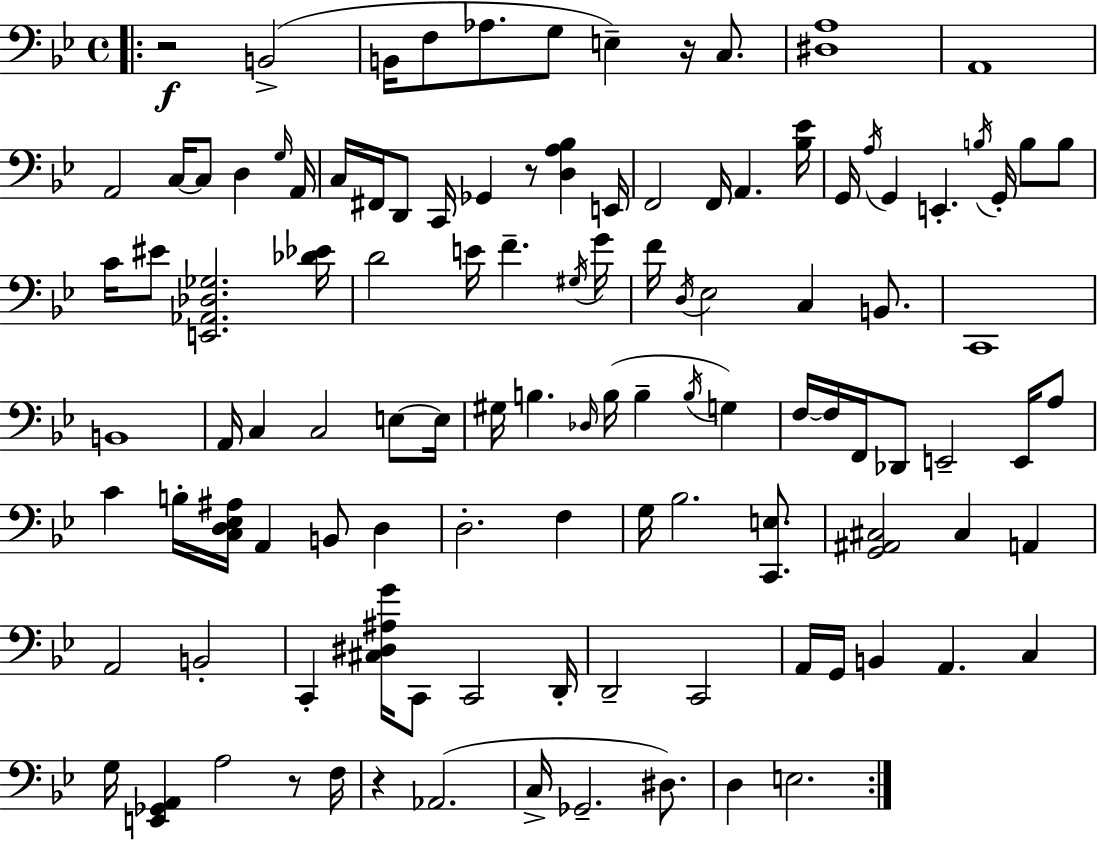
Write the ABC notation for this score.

X:1
T:
M:C
L:1/8
K:Gm clef=bass
|: !f!z4 (!accent!=B,,4 | =B,,/2 F, _A,3/2 G, !tenuto!=E,2) z/2 C,3/2 | [^D,A,]8 | A,,8 |
A,,4 C,/2- C, D,2 {G,/2} A,,/2 | C,/2 ^F,,/2 D,, C,,/2 _G,,2 z [D,A,B,]2 =E,,/2 | F,,4 F,,/2 A,,3 [B,E]/2 | G,,/2 {/A,/2} G,,2 .=E,,3 {/=B,/2} .G,,/2 =B, =B, |
C/2 ^E [=E,,_A,,_D,_G,]6 [_D_E]/2 | D4 =E/2 !tenuto!F3 {/^G,/2} =G/2 | F/2 {/D,/2} E,4 C,2 =B,,3/2 | C,,8 |
=B,,8 | A,,/2 C,2 C,4 =E,- =E,/2 | ^G,/2 =B,3 {_D,/2} (=B,/2 !tenuto!=B,2 {/=B,/2} =G,2) | F,/2- F,/2 F,,/2 _D,, !tenuto!=E,,4 =E,,/2 A, |
C2 .=B,/2 [C,D,E,^A,]/2 =A,,2 =B,, D,2 | .D,6 F,2 | G,/2 B,6 [C,,=E,]3/2 | [G,,^A,,^C,]4 ^C,2 =A,,2 |
A,,4 .=B,,4 | .C,,2 [^C,^D,^A,G]/2 =C,, =C,,4 .=D,,/2 | !tenuto!D,,4 C,,4 | A,,/2 G,,/2 =B,,2 A,,3 C,2 |
G,/2 [=E,,_G,,A,,]2 A,4 z F,/2 | z2 (_A,,6 | !accent!C,/2 !tenuto!_G,,6 ^D,3/2) | D,2 =E,6 :|